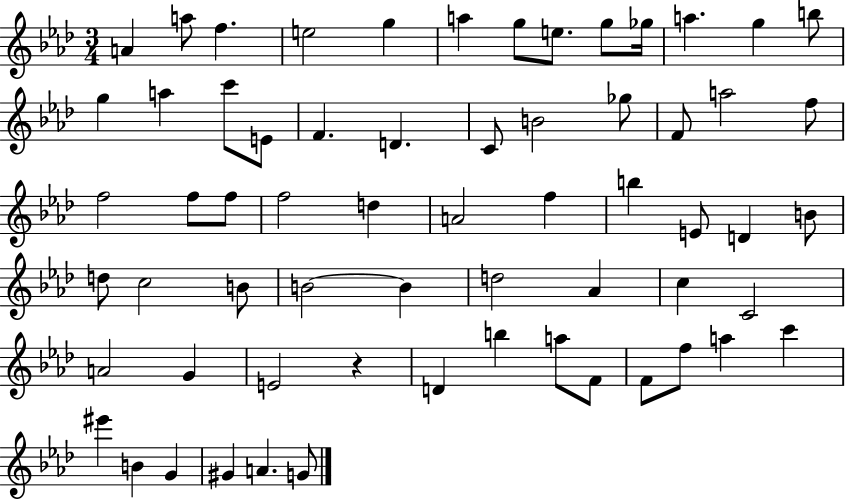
A4/q A5/e F5/q. E5/h G5/q A5/q G5/e E5/e. G5/e Gb5/s A5/q. G5/q B5/e G5/q A5/q C6/e E4/e F4/q. D4/q. C4/e B4/h Gb5/e F4/e A5/h F5/e F5/h F5/e F5/e F5/h D5/q A4/h F5/q B5/q E4/e D4/q B4/e D5/e C5/h B4/e B4/h B4/q D5/h Ab4/q C5/q C4/h A4/h G4/q E4/h R/q D4/q B5/q A5/e F4/e F4/e F5/e A5/q C6/q E#6/q B4/q G4/q G#4/q A4/q. G4/e